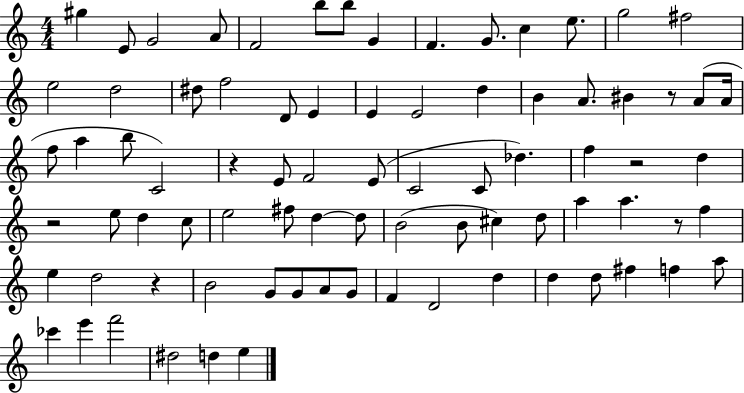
{
  \clef treble
  \numericTimeSignature
  \time 4/4
  \key c \major
  gis''4 e'8 g'2 a'8 | f'2 b''8 b''8 g'4 | f'4. g'8. c''4 e''8. | g''2 fis''2 | \break e''2 d''2 | dis''8 f''2 d'8 e'4 | e'4 e'2 d''4 | b'4 a'8. bis'4 r8 a'8( a'16 | \break f''8 a''4 b''8 c'2) | r4 e'8 f'2 e'8( | c'2 c'8 des''4.) | f''4 r2 d''4 | \break r2 e''8 d''4 c''8 | e''2 fis''8 d''4~ d''8 | b'2( b'8 cis''4) d''8 | a''4 a''4. r8 f''4 | \break e''4 d''2 r4 | b'2 g'8 g'8 a'8 g'8 | f'4 d'2 d''4 | d''4 d''8 fis''4 f''4 a''8 | \break ces'''4 e'''4 f'''2 | dis''2 d''4 e''4 | \bar "|."
}